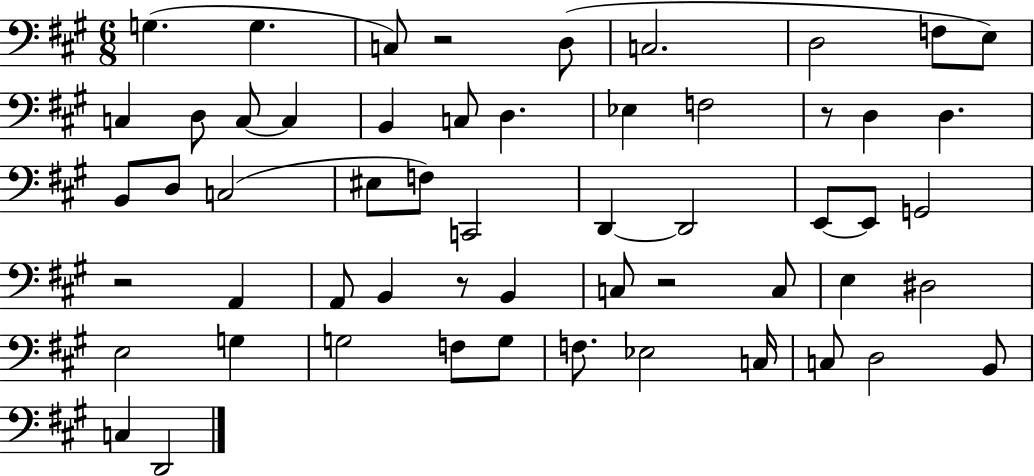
{
  \clef bass
  \numericTimeSignature
  \time 6/8
  \key a \major
  g4.( g4. | c8) r2 d8( | c2. | d2 f8 e8) | \break c4 d8 c8~ c4 | b,4 c8 d4. | ees4 f2 | r8 d4 d4. | \break b,8 d8 c2( | eis8 f8) c,2 | d,4~ d,2 | e,8~ e,8 g,2 | \break r2 a,4 | a,8 b,4 r8 b,4 | c8 r2 c8 | e4 dis2 | \break e2 g4 | g2 f8 g8 | f8. ees2 c16 | c8 d2 b,8 | \break c4 d,2 | \bar "|."
}